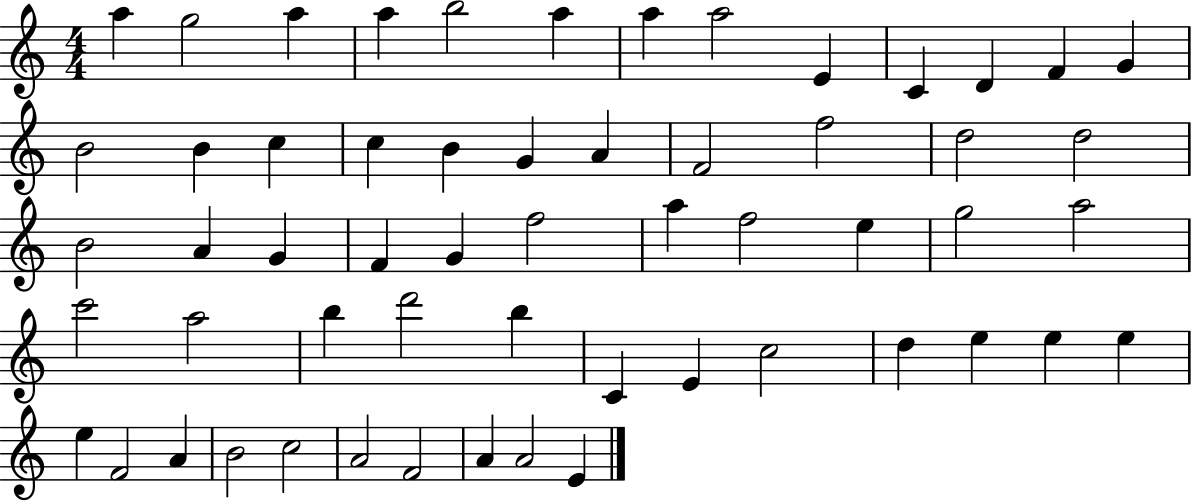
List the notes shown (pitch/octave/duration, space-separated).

A5/q G5/h A5/q A5/q B5/h A5/q A5/q A5/h E4/q C4/q D4/q F4/q G4/q B4/h B4/q C5/q C5/q B4/q G4/q A4/q F4/h F5/h D5/h D5/h B4/h A4/q G4/q F4/q G4/q F5/h A5/q F5/h E5/q G5/h A5/h C6/h A5/h B5/q D6/h B5/q C4/q E4/q C5/h D5/q E5/q E5/q E5/q E5/q F4/h A4/q B4/h C5/h A4/h F4/h A4/q A4/h E4/q